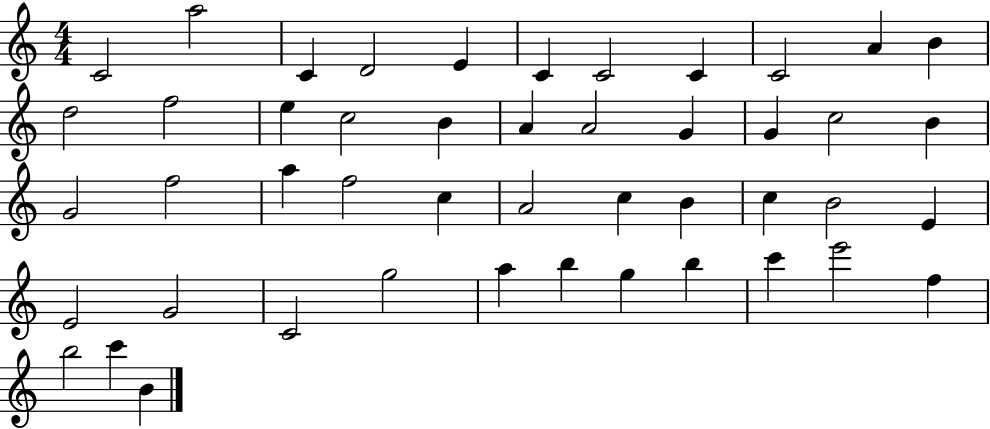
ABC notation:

X:1
T:
M:4/4
L:1/8
K:C
C4 a4 | C2 D4 E2 | C2 C4 C2 | C4 A2 B2 |
d4 f4 | e2 c4 B2 | A2 A4 G2 | G2 c4 B2 |
G4 f4 | a2 f4 c2 | A4 c2 B2 | c2 B4 E2 |
E4 G4 | C4 g4 | a2 b2 g2 b2 | c'2 e'4 f2 |
b4 c'2 B2 |]